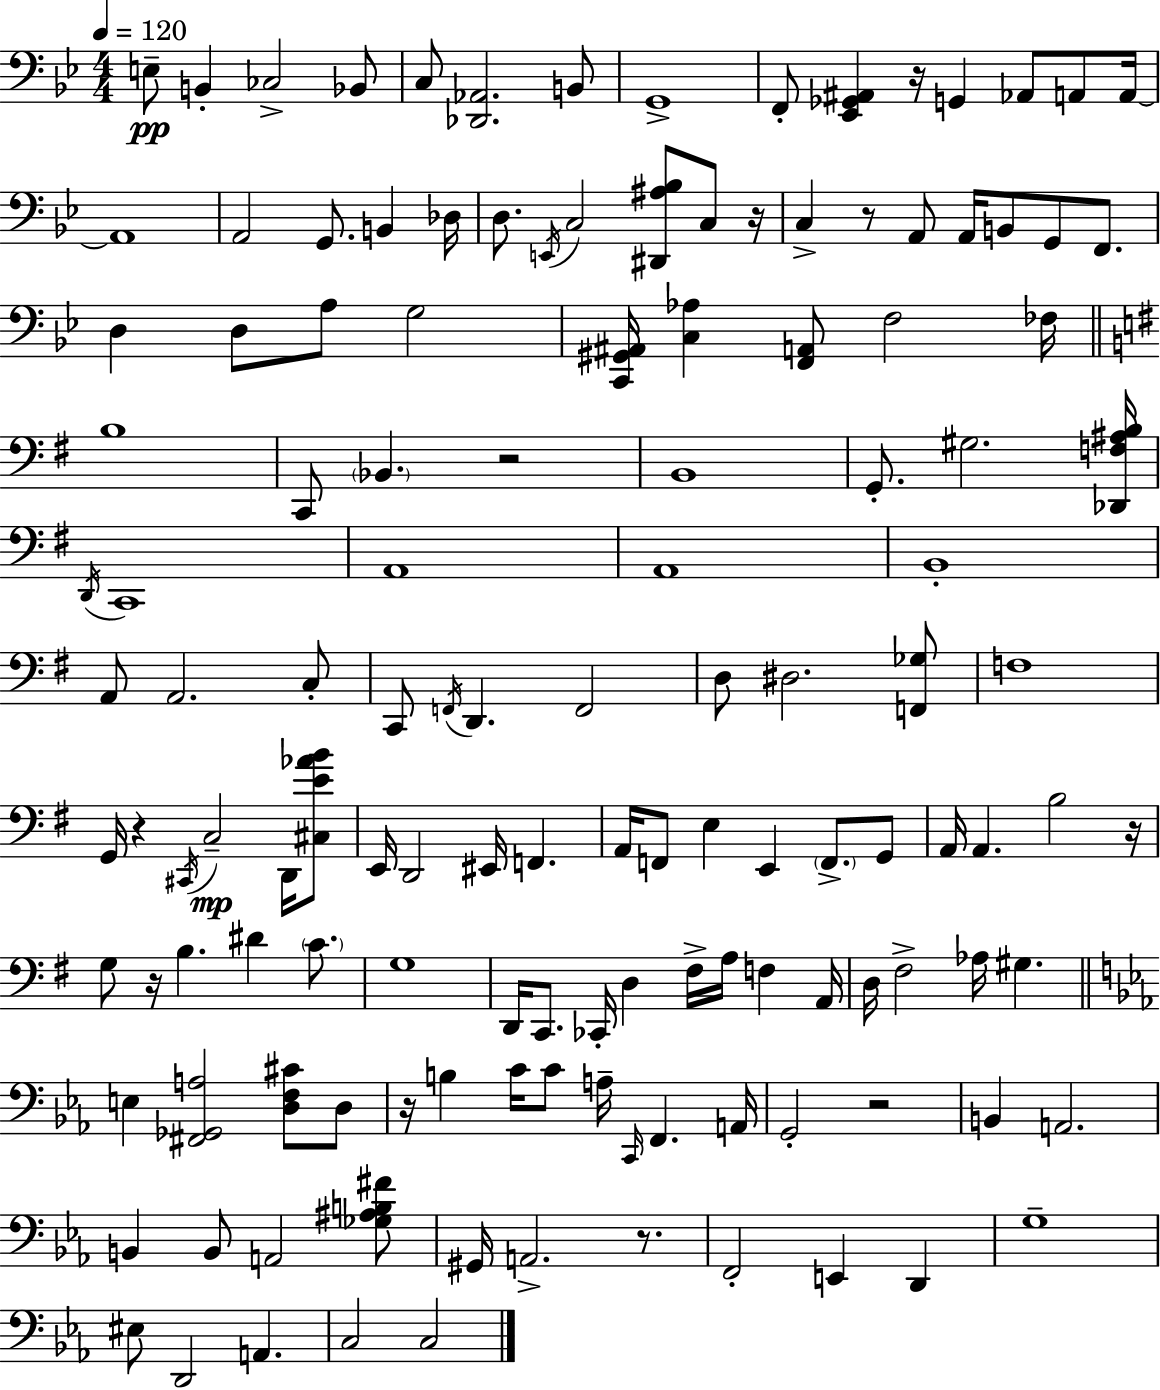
{
  \clef bass
  \numericTimeSignature
  \time 4/4
  \key bes \major
  \tempo 4 = 120
  e8--\pp b,4-. ces2-> bes,8 | c8 <des, aes,>2. b,8 | g,1-> | f,8-. <ees, ges, ais,>4 r16 g,4 aes,8 a,8 a,16~ | \break a,1 | a,2 g,8. b,4 des16 | d8. \acciaccatura { e,16 } c2 <dis, ais bes>8 c8 r16 | c4-> r8 a,8 a,16 b,8 g,8 f,8. | \break d4 d8 a8 g2 | <c, gis, ais,>16 <c aes>4 <f, a,>8 f2 fes16 | \bar "||" \break \key g \major b1 | c,8 \parenthesize bes,4. r2 | b,1 | g,8.-. gis2. <des, f ais b>16 | \break \acciaccatura { d,16 } c,1 | a,1 | a,1 | b,1-. | \break a,8 a,2. c8-. | c,8 \acciaccatura { f,16 } d,4. f,2 | d8 dis2. <f, ges>8 | f1 | \break g,16 r4 \acciaccatura { cis,16 }\mp c2-- d,16 <cis e' aes' b'>8 | e,16 d,2 eis,16 f,4. | a,16 f,8 e4 e,4 \parenthesize f,8.-> g,8 | a,16 a,4. b2 r16 | \break g8 r16 b4. dis'4 \parenthesize c'8. | g1 | d,16 c,8. ces,16-. d4 fis16-> a16 f4 a,16 | d16 fis2-> aes16 gis4. | \break \bar "||" \break \key ees \major e4 <fis, ges, a>2 <d f cis'>8 d8 | r16 b4 c'16 c'8 a16-- \grace { c,16 } f,4. a,16 | g,2-. r2 | b,4 a,2. | \break b,4 b,8 a,2 <ges ais b fis'>8 | gis,16 a,2.-> r8. | f,2-. e,4 d,4 | g1-- | \break eis8 d,2 a,4. | c2 c2 | \bar "|."
}